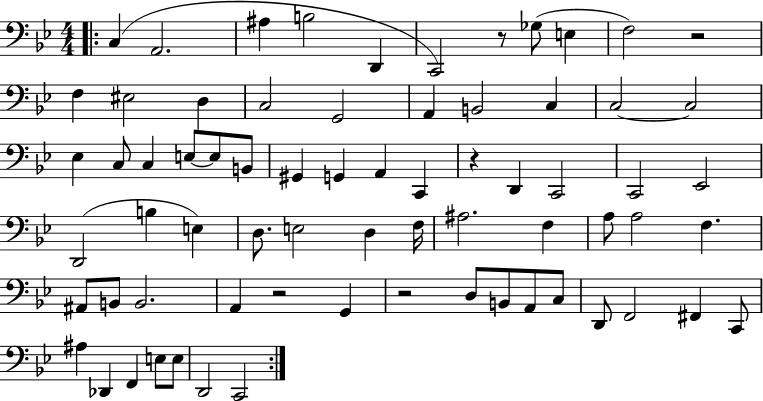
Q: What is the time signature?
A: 4/4